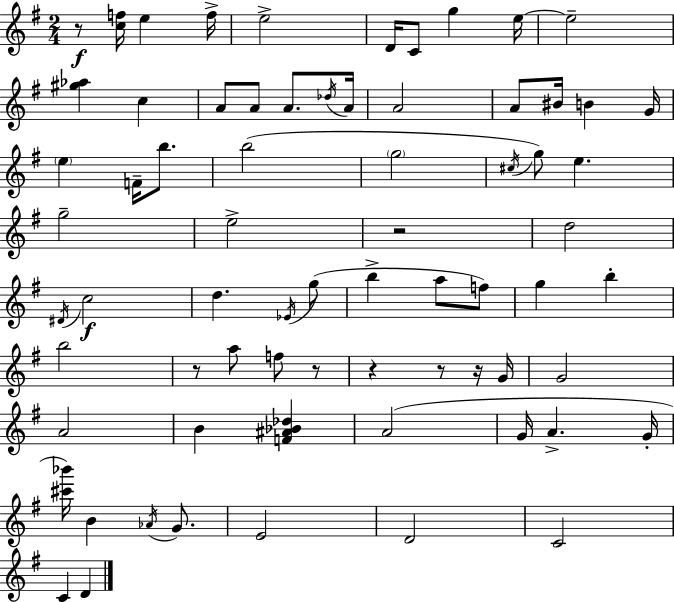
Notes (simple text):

R/e [C5,F5]/s E5/q F5/s E5/h D4/s C4/e G5/q E5/s E5/h [G#5,Ab5]/q C5/q A4/e A4/e A4/e. {Db5/s} A4/s A4/h A4/e B#4/s B4/q G4/s E5/q F4/s B5/e. B5/h G5/h {C#5/s} G5/e E5/q. G5/h E5/h R/h D5/h {D#4/s} C5/h D5/q. {Eb4/s} G5/e B5/q A5/e F5/e G5/q B5/q B5/h R/e A5/e F5/e R/e R/q R/e R/s G4/s G4/h A4/h B4/q [F4,A#4,Bb4,Db5]/q A4/h G4/s A4/q. G4/s [C#6,Bb6]/s B4/q {Ab4/s} G4/e. E4/h D4/h C4/h C4/q D4/q